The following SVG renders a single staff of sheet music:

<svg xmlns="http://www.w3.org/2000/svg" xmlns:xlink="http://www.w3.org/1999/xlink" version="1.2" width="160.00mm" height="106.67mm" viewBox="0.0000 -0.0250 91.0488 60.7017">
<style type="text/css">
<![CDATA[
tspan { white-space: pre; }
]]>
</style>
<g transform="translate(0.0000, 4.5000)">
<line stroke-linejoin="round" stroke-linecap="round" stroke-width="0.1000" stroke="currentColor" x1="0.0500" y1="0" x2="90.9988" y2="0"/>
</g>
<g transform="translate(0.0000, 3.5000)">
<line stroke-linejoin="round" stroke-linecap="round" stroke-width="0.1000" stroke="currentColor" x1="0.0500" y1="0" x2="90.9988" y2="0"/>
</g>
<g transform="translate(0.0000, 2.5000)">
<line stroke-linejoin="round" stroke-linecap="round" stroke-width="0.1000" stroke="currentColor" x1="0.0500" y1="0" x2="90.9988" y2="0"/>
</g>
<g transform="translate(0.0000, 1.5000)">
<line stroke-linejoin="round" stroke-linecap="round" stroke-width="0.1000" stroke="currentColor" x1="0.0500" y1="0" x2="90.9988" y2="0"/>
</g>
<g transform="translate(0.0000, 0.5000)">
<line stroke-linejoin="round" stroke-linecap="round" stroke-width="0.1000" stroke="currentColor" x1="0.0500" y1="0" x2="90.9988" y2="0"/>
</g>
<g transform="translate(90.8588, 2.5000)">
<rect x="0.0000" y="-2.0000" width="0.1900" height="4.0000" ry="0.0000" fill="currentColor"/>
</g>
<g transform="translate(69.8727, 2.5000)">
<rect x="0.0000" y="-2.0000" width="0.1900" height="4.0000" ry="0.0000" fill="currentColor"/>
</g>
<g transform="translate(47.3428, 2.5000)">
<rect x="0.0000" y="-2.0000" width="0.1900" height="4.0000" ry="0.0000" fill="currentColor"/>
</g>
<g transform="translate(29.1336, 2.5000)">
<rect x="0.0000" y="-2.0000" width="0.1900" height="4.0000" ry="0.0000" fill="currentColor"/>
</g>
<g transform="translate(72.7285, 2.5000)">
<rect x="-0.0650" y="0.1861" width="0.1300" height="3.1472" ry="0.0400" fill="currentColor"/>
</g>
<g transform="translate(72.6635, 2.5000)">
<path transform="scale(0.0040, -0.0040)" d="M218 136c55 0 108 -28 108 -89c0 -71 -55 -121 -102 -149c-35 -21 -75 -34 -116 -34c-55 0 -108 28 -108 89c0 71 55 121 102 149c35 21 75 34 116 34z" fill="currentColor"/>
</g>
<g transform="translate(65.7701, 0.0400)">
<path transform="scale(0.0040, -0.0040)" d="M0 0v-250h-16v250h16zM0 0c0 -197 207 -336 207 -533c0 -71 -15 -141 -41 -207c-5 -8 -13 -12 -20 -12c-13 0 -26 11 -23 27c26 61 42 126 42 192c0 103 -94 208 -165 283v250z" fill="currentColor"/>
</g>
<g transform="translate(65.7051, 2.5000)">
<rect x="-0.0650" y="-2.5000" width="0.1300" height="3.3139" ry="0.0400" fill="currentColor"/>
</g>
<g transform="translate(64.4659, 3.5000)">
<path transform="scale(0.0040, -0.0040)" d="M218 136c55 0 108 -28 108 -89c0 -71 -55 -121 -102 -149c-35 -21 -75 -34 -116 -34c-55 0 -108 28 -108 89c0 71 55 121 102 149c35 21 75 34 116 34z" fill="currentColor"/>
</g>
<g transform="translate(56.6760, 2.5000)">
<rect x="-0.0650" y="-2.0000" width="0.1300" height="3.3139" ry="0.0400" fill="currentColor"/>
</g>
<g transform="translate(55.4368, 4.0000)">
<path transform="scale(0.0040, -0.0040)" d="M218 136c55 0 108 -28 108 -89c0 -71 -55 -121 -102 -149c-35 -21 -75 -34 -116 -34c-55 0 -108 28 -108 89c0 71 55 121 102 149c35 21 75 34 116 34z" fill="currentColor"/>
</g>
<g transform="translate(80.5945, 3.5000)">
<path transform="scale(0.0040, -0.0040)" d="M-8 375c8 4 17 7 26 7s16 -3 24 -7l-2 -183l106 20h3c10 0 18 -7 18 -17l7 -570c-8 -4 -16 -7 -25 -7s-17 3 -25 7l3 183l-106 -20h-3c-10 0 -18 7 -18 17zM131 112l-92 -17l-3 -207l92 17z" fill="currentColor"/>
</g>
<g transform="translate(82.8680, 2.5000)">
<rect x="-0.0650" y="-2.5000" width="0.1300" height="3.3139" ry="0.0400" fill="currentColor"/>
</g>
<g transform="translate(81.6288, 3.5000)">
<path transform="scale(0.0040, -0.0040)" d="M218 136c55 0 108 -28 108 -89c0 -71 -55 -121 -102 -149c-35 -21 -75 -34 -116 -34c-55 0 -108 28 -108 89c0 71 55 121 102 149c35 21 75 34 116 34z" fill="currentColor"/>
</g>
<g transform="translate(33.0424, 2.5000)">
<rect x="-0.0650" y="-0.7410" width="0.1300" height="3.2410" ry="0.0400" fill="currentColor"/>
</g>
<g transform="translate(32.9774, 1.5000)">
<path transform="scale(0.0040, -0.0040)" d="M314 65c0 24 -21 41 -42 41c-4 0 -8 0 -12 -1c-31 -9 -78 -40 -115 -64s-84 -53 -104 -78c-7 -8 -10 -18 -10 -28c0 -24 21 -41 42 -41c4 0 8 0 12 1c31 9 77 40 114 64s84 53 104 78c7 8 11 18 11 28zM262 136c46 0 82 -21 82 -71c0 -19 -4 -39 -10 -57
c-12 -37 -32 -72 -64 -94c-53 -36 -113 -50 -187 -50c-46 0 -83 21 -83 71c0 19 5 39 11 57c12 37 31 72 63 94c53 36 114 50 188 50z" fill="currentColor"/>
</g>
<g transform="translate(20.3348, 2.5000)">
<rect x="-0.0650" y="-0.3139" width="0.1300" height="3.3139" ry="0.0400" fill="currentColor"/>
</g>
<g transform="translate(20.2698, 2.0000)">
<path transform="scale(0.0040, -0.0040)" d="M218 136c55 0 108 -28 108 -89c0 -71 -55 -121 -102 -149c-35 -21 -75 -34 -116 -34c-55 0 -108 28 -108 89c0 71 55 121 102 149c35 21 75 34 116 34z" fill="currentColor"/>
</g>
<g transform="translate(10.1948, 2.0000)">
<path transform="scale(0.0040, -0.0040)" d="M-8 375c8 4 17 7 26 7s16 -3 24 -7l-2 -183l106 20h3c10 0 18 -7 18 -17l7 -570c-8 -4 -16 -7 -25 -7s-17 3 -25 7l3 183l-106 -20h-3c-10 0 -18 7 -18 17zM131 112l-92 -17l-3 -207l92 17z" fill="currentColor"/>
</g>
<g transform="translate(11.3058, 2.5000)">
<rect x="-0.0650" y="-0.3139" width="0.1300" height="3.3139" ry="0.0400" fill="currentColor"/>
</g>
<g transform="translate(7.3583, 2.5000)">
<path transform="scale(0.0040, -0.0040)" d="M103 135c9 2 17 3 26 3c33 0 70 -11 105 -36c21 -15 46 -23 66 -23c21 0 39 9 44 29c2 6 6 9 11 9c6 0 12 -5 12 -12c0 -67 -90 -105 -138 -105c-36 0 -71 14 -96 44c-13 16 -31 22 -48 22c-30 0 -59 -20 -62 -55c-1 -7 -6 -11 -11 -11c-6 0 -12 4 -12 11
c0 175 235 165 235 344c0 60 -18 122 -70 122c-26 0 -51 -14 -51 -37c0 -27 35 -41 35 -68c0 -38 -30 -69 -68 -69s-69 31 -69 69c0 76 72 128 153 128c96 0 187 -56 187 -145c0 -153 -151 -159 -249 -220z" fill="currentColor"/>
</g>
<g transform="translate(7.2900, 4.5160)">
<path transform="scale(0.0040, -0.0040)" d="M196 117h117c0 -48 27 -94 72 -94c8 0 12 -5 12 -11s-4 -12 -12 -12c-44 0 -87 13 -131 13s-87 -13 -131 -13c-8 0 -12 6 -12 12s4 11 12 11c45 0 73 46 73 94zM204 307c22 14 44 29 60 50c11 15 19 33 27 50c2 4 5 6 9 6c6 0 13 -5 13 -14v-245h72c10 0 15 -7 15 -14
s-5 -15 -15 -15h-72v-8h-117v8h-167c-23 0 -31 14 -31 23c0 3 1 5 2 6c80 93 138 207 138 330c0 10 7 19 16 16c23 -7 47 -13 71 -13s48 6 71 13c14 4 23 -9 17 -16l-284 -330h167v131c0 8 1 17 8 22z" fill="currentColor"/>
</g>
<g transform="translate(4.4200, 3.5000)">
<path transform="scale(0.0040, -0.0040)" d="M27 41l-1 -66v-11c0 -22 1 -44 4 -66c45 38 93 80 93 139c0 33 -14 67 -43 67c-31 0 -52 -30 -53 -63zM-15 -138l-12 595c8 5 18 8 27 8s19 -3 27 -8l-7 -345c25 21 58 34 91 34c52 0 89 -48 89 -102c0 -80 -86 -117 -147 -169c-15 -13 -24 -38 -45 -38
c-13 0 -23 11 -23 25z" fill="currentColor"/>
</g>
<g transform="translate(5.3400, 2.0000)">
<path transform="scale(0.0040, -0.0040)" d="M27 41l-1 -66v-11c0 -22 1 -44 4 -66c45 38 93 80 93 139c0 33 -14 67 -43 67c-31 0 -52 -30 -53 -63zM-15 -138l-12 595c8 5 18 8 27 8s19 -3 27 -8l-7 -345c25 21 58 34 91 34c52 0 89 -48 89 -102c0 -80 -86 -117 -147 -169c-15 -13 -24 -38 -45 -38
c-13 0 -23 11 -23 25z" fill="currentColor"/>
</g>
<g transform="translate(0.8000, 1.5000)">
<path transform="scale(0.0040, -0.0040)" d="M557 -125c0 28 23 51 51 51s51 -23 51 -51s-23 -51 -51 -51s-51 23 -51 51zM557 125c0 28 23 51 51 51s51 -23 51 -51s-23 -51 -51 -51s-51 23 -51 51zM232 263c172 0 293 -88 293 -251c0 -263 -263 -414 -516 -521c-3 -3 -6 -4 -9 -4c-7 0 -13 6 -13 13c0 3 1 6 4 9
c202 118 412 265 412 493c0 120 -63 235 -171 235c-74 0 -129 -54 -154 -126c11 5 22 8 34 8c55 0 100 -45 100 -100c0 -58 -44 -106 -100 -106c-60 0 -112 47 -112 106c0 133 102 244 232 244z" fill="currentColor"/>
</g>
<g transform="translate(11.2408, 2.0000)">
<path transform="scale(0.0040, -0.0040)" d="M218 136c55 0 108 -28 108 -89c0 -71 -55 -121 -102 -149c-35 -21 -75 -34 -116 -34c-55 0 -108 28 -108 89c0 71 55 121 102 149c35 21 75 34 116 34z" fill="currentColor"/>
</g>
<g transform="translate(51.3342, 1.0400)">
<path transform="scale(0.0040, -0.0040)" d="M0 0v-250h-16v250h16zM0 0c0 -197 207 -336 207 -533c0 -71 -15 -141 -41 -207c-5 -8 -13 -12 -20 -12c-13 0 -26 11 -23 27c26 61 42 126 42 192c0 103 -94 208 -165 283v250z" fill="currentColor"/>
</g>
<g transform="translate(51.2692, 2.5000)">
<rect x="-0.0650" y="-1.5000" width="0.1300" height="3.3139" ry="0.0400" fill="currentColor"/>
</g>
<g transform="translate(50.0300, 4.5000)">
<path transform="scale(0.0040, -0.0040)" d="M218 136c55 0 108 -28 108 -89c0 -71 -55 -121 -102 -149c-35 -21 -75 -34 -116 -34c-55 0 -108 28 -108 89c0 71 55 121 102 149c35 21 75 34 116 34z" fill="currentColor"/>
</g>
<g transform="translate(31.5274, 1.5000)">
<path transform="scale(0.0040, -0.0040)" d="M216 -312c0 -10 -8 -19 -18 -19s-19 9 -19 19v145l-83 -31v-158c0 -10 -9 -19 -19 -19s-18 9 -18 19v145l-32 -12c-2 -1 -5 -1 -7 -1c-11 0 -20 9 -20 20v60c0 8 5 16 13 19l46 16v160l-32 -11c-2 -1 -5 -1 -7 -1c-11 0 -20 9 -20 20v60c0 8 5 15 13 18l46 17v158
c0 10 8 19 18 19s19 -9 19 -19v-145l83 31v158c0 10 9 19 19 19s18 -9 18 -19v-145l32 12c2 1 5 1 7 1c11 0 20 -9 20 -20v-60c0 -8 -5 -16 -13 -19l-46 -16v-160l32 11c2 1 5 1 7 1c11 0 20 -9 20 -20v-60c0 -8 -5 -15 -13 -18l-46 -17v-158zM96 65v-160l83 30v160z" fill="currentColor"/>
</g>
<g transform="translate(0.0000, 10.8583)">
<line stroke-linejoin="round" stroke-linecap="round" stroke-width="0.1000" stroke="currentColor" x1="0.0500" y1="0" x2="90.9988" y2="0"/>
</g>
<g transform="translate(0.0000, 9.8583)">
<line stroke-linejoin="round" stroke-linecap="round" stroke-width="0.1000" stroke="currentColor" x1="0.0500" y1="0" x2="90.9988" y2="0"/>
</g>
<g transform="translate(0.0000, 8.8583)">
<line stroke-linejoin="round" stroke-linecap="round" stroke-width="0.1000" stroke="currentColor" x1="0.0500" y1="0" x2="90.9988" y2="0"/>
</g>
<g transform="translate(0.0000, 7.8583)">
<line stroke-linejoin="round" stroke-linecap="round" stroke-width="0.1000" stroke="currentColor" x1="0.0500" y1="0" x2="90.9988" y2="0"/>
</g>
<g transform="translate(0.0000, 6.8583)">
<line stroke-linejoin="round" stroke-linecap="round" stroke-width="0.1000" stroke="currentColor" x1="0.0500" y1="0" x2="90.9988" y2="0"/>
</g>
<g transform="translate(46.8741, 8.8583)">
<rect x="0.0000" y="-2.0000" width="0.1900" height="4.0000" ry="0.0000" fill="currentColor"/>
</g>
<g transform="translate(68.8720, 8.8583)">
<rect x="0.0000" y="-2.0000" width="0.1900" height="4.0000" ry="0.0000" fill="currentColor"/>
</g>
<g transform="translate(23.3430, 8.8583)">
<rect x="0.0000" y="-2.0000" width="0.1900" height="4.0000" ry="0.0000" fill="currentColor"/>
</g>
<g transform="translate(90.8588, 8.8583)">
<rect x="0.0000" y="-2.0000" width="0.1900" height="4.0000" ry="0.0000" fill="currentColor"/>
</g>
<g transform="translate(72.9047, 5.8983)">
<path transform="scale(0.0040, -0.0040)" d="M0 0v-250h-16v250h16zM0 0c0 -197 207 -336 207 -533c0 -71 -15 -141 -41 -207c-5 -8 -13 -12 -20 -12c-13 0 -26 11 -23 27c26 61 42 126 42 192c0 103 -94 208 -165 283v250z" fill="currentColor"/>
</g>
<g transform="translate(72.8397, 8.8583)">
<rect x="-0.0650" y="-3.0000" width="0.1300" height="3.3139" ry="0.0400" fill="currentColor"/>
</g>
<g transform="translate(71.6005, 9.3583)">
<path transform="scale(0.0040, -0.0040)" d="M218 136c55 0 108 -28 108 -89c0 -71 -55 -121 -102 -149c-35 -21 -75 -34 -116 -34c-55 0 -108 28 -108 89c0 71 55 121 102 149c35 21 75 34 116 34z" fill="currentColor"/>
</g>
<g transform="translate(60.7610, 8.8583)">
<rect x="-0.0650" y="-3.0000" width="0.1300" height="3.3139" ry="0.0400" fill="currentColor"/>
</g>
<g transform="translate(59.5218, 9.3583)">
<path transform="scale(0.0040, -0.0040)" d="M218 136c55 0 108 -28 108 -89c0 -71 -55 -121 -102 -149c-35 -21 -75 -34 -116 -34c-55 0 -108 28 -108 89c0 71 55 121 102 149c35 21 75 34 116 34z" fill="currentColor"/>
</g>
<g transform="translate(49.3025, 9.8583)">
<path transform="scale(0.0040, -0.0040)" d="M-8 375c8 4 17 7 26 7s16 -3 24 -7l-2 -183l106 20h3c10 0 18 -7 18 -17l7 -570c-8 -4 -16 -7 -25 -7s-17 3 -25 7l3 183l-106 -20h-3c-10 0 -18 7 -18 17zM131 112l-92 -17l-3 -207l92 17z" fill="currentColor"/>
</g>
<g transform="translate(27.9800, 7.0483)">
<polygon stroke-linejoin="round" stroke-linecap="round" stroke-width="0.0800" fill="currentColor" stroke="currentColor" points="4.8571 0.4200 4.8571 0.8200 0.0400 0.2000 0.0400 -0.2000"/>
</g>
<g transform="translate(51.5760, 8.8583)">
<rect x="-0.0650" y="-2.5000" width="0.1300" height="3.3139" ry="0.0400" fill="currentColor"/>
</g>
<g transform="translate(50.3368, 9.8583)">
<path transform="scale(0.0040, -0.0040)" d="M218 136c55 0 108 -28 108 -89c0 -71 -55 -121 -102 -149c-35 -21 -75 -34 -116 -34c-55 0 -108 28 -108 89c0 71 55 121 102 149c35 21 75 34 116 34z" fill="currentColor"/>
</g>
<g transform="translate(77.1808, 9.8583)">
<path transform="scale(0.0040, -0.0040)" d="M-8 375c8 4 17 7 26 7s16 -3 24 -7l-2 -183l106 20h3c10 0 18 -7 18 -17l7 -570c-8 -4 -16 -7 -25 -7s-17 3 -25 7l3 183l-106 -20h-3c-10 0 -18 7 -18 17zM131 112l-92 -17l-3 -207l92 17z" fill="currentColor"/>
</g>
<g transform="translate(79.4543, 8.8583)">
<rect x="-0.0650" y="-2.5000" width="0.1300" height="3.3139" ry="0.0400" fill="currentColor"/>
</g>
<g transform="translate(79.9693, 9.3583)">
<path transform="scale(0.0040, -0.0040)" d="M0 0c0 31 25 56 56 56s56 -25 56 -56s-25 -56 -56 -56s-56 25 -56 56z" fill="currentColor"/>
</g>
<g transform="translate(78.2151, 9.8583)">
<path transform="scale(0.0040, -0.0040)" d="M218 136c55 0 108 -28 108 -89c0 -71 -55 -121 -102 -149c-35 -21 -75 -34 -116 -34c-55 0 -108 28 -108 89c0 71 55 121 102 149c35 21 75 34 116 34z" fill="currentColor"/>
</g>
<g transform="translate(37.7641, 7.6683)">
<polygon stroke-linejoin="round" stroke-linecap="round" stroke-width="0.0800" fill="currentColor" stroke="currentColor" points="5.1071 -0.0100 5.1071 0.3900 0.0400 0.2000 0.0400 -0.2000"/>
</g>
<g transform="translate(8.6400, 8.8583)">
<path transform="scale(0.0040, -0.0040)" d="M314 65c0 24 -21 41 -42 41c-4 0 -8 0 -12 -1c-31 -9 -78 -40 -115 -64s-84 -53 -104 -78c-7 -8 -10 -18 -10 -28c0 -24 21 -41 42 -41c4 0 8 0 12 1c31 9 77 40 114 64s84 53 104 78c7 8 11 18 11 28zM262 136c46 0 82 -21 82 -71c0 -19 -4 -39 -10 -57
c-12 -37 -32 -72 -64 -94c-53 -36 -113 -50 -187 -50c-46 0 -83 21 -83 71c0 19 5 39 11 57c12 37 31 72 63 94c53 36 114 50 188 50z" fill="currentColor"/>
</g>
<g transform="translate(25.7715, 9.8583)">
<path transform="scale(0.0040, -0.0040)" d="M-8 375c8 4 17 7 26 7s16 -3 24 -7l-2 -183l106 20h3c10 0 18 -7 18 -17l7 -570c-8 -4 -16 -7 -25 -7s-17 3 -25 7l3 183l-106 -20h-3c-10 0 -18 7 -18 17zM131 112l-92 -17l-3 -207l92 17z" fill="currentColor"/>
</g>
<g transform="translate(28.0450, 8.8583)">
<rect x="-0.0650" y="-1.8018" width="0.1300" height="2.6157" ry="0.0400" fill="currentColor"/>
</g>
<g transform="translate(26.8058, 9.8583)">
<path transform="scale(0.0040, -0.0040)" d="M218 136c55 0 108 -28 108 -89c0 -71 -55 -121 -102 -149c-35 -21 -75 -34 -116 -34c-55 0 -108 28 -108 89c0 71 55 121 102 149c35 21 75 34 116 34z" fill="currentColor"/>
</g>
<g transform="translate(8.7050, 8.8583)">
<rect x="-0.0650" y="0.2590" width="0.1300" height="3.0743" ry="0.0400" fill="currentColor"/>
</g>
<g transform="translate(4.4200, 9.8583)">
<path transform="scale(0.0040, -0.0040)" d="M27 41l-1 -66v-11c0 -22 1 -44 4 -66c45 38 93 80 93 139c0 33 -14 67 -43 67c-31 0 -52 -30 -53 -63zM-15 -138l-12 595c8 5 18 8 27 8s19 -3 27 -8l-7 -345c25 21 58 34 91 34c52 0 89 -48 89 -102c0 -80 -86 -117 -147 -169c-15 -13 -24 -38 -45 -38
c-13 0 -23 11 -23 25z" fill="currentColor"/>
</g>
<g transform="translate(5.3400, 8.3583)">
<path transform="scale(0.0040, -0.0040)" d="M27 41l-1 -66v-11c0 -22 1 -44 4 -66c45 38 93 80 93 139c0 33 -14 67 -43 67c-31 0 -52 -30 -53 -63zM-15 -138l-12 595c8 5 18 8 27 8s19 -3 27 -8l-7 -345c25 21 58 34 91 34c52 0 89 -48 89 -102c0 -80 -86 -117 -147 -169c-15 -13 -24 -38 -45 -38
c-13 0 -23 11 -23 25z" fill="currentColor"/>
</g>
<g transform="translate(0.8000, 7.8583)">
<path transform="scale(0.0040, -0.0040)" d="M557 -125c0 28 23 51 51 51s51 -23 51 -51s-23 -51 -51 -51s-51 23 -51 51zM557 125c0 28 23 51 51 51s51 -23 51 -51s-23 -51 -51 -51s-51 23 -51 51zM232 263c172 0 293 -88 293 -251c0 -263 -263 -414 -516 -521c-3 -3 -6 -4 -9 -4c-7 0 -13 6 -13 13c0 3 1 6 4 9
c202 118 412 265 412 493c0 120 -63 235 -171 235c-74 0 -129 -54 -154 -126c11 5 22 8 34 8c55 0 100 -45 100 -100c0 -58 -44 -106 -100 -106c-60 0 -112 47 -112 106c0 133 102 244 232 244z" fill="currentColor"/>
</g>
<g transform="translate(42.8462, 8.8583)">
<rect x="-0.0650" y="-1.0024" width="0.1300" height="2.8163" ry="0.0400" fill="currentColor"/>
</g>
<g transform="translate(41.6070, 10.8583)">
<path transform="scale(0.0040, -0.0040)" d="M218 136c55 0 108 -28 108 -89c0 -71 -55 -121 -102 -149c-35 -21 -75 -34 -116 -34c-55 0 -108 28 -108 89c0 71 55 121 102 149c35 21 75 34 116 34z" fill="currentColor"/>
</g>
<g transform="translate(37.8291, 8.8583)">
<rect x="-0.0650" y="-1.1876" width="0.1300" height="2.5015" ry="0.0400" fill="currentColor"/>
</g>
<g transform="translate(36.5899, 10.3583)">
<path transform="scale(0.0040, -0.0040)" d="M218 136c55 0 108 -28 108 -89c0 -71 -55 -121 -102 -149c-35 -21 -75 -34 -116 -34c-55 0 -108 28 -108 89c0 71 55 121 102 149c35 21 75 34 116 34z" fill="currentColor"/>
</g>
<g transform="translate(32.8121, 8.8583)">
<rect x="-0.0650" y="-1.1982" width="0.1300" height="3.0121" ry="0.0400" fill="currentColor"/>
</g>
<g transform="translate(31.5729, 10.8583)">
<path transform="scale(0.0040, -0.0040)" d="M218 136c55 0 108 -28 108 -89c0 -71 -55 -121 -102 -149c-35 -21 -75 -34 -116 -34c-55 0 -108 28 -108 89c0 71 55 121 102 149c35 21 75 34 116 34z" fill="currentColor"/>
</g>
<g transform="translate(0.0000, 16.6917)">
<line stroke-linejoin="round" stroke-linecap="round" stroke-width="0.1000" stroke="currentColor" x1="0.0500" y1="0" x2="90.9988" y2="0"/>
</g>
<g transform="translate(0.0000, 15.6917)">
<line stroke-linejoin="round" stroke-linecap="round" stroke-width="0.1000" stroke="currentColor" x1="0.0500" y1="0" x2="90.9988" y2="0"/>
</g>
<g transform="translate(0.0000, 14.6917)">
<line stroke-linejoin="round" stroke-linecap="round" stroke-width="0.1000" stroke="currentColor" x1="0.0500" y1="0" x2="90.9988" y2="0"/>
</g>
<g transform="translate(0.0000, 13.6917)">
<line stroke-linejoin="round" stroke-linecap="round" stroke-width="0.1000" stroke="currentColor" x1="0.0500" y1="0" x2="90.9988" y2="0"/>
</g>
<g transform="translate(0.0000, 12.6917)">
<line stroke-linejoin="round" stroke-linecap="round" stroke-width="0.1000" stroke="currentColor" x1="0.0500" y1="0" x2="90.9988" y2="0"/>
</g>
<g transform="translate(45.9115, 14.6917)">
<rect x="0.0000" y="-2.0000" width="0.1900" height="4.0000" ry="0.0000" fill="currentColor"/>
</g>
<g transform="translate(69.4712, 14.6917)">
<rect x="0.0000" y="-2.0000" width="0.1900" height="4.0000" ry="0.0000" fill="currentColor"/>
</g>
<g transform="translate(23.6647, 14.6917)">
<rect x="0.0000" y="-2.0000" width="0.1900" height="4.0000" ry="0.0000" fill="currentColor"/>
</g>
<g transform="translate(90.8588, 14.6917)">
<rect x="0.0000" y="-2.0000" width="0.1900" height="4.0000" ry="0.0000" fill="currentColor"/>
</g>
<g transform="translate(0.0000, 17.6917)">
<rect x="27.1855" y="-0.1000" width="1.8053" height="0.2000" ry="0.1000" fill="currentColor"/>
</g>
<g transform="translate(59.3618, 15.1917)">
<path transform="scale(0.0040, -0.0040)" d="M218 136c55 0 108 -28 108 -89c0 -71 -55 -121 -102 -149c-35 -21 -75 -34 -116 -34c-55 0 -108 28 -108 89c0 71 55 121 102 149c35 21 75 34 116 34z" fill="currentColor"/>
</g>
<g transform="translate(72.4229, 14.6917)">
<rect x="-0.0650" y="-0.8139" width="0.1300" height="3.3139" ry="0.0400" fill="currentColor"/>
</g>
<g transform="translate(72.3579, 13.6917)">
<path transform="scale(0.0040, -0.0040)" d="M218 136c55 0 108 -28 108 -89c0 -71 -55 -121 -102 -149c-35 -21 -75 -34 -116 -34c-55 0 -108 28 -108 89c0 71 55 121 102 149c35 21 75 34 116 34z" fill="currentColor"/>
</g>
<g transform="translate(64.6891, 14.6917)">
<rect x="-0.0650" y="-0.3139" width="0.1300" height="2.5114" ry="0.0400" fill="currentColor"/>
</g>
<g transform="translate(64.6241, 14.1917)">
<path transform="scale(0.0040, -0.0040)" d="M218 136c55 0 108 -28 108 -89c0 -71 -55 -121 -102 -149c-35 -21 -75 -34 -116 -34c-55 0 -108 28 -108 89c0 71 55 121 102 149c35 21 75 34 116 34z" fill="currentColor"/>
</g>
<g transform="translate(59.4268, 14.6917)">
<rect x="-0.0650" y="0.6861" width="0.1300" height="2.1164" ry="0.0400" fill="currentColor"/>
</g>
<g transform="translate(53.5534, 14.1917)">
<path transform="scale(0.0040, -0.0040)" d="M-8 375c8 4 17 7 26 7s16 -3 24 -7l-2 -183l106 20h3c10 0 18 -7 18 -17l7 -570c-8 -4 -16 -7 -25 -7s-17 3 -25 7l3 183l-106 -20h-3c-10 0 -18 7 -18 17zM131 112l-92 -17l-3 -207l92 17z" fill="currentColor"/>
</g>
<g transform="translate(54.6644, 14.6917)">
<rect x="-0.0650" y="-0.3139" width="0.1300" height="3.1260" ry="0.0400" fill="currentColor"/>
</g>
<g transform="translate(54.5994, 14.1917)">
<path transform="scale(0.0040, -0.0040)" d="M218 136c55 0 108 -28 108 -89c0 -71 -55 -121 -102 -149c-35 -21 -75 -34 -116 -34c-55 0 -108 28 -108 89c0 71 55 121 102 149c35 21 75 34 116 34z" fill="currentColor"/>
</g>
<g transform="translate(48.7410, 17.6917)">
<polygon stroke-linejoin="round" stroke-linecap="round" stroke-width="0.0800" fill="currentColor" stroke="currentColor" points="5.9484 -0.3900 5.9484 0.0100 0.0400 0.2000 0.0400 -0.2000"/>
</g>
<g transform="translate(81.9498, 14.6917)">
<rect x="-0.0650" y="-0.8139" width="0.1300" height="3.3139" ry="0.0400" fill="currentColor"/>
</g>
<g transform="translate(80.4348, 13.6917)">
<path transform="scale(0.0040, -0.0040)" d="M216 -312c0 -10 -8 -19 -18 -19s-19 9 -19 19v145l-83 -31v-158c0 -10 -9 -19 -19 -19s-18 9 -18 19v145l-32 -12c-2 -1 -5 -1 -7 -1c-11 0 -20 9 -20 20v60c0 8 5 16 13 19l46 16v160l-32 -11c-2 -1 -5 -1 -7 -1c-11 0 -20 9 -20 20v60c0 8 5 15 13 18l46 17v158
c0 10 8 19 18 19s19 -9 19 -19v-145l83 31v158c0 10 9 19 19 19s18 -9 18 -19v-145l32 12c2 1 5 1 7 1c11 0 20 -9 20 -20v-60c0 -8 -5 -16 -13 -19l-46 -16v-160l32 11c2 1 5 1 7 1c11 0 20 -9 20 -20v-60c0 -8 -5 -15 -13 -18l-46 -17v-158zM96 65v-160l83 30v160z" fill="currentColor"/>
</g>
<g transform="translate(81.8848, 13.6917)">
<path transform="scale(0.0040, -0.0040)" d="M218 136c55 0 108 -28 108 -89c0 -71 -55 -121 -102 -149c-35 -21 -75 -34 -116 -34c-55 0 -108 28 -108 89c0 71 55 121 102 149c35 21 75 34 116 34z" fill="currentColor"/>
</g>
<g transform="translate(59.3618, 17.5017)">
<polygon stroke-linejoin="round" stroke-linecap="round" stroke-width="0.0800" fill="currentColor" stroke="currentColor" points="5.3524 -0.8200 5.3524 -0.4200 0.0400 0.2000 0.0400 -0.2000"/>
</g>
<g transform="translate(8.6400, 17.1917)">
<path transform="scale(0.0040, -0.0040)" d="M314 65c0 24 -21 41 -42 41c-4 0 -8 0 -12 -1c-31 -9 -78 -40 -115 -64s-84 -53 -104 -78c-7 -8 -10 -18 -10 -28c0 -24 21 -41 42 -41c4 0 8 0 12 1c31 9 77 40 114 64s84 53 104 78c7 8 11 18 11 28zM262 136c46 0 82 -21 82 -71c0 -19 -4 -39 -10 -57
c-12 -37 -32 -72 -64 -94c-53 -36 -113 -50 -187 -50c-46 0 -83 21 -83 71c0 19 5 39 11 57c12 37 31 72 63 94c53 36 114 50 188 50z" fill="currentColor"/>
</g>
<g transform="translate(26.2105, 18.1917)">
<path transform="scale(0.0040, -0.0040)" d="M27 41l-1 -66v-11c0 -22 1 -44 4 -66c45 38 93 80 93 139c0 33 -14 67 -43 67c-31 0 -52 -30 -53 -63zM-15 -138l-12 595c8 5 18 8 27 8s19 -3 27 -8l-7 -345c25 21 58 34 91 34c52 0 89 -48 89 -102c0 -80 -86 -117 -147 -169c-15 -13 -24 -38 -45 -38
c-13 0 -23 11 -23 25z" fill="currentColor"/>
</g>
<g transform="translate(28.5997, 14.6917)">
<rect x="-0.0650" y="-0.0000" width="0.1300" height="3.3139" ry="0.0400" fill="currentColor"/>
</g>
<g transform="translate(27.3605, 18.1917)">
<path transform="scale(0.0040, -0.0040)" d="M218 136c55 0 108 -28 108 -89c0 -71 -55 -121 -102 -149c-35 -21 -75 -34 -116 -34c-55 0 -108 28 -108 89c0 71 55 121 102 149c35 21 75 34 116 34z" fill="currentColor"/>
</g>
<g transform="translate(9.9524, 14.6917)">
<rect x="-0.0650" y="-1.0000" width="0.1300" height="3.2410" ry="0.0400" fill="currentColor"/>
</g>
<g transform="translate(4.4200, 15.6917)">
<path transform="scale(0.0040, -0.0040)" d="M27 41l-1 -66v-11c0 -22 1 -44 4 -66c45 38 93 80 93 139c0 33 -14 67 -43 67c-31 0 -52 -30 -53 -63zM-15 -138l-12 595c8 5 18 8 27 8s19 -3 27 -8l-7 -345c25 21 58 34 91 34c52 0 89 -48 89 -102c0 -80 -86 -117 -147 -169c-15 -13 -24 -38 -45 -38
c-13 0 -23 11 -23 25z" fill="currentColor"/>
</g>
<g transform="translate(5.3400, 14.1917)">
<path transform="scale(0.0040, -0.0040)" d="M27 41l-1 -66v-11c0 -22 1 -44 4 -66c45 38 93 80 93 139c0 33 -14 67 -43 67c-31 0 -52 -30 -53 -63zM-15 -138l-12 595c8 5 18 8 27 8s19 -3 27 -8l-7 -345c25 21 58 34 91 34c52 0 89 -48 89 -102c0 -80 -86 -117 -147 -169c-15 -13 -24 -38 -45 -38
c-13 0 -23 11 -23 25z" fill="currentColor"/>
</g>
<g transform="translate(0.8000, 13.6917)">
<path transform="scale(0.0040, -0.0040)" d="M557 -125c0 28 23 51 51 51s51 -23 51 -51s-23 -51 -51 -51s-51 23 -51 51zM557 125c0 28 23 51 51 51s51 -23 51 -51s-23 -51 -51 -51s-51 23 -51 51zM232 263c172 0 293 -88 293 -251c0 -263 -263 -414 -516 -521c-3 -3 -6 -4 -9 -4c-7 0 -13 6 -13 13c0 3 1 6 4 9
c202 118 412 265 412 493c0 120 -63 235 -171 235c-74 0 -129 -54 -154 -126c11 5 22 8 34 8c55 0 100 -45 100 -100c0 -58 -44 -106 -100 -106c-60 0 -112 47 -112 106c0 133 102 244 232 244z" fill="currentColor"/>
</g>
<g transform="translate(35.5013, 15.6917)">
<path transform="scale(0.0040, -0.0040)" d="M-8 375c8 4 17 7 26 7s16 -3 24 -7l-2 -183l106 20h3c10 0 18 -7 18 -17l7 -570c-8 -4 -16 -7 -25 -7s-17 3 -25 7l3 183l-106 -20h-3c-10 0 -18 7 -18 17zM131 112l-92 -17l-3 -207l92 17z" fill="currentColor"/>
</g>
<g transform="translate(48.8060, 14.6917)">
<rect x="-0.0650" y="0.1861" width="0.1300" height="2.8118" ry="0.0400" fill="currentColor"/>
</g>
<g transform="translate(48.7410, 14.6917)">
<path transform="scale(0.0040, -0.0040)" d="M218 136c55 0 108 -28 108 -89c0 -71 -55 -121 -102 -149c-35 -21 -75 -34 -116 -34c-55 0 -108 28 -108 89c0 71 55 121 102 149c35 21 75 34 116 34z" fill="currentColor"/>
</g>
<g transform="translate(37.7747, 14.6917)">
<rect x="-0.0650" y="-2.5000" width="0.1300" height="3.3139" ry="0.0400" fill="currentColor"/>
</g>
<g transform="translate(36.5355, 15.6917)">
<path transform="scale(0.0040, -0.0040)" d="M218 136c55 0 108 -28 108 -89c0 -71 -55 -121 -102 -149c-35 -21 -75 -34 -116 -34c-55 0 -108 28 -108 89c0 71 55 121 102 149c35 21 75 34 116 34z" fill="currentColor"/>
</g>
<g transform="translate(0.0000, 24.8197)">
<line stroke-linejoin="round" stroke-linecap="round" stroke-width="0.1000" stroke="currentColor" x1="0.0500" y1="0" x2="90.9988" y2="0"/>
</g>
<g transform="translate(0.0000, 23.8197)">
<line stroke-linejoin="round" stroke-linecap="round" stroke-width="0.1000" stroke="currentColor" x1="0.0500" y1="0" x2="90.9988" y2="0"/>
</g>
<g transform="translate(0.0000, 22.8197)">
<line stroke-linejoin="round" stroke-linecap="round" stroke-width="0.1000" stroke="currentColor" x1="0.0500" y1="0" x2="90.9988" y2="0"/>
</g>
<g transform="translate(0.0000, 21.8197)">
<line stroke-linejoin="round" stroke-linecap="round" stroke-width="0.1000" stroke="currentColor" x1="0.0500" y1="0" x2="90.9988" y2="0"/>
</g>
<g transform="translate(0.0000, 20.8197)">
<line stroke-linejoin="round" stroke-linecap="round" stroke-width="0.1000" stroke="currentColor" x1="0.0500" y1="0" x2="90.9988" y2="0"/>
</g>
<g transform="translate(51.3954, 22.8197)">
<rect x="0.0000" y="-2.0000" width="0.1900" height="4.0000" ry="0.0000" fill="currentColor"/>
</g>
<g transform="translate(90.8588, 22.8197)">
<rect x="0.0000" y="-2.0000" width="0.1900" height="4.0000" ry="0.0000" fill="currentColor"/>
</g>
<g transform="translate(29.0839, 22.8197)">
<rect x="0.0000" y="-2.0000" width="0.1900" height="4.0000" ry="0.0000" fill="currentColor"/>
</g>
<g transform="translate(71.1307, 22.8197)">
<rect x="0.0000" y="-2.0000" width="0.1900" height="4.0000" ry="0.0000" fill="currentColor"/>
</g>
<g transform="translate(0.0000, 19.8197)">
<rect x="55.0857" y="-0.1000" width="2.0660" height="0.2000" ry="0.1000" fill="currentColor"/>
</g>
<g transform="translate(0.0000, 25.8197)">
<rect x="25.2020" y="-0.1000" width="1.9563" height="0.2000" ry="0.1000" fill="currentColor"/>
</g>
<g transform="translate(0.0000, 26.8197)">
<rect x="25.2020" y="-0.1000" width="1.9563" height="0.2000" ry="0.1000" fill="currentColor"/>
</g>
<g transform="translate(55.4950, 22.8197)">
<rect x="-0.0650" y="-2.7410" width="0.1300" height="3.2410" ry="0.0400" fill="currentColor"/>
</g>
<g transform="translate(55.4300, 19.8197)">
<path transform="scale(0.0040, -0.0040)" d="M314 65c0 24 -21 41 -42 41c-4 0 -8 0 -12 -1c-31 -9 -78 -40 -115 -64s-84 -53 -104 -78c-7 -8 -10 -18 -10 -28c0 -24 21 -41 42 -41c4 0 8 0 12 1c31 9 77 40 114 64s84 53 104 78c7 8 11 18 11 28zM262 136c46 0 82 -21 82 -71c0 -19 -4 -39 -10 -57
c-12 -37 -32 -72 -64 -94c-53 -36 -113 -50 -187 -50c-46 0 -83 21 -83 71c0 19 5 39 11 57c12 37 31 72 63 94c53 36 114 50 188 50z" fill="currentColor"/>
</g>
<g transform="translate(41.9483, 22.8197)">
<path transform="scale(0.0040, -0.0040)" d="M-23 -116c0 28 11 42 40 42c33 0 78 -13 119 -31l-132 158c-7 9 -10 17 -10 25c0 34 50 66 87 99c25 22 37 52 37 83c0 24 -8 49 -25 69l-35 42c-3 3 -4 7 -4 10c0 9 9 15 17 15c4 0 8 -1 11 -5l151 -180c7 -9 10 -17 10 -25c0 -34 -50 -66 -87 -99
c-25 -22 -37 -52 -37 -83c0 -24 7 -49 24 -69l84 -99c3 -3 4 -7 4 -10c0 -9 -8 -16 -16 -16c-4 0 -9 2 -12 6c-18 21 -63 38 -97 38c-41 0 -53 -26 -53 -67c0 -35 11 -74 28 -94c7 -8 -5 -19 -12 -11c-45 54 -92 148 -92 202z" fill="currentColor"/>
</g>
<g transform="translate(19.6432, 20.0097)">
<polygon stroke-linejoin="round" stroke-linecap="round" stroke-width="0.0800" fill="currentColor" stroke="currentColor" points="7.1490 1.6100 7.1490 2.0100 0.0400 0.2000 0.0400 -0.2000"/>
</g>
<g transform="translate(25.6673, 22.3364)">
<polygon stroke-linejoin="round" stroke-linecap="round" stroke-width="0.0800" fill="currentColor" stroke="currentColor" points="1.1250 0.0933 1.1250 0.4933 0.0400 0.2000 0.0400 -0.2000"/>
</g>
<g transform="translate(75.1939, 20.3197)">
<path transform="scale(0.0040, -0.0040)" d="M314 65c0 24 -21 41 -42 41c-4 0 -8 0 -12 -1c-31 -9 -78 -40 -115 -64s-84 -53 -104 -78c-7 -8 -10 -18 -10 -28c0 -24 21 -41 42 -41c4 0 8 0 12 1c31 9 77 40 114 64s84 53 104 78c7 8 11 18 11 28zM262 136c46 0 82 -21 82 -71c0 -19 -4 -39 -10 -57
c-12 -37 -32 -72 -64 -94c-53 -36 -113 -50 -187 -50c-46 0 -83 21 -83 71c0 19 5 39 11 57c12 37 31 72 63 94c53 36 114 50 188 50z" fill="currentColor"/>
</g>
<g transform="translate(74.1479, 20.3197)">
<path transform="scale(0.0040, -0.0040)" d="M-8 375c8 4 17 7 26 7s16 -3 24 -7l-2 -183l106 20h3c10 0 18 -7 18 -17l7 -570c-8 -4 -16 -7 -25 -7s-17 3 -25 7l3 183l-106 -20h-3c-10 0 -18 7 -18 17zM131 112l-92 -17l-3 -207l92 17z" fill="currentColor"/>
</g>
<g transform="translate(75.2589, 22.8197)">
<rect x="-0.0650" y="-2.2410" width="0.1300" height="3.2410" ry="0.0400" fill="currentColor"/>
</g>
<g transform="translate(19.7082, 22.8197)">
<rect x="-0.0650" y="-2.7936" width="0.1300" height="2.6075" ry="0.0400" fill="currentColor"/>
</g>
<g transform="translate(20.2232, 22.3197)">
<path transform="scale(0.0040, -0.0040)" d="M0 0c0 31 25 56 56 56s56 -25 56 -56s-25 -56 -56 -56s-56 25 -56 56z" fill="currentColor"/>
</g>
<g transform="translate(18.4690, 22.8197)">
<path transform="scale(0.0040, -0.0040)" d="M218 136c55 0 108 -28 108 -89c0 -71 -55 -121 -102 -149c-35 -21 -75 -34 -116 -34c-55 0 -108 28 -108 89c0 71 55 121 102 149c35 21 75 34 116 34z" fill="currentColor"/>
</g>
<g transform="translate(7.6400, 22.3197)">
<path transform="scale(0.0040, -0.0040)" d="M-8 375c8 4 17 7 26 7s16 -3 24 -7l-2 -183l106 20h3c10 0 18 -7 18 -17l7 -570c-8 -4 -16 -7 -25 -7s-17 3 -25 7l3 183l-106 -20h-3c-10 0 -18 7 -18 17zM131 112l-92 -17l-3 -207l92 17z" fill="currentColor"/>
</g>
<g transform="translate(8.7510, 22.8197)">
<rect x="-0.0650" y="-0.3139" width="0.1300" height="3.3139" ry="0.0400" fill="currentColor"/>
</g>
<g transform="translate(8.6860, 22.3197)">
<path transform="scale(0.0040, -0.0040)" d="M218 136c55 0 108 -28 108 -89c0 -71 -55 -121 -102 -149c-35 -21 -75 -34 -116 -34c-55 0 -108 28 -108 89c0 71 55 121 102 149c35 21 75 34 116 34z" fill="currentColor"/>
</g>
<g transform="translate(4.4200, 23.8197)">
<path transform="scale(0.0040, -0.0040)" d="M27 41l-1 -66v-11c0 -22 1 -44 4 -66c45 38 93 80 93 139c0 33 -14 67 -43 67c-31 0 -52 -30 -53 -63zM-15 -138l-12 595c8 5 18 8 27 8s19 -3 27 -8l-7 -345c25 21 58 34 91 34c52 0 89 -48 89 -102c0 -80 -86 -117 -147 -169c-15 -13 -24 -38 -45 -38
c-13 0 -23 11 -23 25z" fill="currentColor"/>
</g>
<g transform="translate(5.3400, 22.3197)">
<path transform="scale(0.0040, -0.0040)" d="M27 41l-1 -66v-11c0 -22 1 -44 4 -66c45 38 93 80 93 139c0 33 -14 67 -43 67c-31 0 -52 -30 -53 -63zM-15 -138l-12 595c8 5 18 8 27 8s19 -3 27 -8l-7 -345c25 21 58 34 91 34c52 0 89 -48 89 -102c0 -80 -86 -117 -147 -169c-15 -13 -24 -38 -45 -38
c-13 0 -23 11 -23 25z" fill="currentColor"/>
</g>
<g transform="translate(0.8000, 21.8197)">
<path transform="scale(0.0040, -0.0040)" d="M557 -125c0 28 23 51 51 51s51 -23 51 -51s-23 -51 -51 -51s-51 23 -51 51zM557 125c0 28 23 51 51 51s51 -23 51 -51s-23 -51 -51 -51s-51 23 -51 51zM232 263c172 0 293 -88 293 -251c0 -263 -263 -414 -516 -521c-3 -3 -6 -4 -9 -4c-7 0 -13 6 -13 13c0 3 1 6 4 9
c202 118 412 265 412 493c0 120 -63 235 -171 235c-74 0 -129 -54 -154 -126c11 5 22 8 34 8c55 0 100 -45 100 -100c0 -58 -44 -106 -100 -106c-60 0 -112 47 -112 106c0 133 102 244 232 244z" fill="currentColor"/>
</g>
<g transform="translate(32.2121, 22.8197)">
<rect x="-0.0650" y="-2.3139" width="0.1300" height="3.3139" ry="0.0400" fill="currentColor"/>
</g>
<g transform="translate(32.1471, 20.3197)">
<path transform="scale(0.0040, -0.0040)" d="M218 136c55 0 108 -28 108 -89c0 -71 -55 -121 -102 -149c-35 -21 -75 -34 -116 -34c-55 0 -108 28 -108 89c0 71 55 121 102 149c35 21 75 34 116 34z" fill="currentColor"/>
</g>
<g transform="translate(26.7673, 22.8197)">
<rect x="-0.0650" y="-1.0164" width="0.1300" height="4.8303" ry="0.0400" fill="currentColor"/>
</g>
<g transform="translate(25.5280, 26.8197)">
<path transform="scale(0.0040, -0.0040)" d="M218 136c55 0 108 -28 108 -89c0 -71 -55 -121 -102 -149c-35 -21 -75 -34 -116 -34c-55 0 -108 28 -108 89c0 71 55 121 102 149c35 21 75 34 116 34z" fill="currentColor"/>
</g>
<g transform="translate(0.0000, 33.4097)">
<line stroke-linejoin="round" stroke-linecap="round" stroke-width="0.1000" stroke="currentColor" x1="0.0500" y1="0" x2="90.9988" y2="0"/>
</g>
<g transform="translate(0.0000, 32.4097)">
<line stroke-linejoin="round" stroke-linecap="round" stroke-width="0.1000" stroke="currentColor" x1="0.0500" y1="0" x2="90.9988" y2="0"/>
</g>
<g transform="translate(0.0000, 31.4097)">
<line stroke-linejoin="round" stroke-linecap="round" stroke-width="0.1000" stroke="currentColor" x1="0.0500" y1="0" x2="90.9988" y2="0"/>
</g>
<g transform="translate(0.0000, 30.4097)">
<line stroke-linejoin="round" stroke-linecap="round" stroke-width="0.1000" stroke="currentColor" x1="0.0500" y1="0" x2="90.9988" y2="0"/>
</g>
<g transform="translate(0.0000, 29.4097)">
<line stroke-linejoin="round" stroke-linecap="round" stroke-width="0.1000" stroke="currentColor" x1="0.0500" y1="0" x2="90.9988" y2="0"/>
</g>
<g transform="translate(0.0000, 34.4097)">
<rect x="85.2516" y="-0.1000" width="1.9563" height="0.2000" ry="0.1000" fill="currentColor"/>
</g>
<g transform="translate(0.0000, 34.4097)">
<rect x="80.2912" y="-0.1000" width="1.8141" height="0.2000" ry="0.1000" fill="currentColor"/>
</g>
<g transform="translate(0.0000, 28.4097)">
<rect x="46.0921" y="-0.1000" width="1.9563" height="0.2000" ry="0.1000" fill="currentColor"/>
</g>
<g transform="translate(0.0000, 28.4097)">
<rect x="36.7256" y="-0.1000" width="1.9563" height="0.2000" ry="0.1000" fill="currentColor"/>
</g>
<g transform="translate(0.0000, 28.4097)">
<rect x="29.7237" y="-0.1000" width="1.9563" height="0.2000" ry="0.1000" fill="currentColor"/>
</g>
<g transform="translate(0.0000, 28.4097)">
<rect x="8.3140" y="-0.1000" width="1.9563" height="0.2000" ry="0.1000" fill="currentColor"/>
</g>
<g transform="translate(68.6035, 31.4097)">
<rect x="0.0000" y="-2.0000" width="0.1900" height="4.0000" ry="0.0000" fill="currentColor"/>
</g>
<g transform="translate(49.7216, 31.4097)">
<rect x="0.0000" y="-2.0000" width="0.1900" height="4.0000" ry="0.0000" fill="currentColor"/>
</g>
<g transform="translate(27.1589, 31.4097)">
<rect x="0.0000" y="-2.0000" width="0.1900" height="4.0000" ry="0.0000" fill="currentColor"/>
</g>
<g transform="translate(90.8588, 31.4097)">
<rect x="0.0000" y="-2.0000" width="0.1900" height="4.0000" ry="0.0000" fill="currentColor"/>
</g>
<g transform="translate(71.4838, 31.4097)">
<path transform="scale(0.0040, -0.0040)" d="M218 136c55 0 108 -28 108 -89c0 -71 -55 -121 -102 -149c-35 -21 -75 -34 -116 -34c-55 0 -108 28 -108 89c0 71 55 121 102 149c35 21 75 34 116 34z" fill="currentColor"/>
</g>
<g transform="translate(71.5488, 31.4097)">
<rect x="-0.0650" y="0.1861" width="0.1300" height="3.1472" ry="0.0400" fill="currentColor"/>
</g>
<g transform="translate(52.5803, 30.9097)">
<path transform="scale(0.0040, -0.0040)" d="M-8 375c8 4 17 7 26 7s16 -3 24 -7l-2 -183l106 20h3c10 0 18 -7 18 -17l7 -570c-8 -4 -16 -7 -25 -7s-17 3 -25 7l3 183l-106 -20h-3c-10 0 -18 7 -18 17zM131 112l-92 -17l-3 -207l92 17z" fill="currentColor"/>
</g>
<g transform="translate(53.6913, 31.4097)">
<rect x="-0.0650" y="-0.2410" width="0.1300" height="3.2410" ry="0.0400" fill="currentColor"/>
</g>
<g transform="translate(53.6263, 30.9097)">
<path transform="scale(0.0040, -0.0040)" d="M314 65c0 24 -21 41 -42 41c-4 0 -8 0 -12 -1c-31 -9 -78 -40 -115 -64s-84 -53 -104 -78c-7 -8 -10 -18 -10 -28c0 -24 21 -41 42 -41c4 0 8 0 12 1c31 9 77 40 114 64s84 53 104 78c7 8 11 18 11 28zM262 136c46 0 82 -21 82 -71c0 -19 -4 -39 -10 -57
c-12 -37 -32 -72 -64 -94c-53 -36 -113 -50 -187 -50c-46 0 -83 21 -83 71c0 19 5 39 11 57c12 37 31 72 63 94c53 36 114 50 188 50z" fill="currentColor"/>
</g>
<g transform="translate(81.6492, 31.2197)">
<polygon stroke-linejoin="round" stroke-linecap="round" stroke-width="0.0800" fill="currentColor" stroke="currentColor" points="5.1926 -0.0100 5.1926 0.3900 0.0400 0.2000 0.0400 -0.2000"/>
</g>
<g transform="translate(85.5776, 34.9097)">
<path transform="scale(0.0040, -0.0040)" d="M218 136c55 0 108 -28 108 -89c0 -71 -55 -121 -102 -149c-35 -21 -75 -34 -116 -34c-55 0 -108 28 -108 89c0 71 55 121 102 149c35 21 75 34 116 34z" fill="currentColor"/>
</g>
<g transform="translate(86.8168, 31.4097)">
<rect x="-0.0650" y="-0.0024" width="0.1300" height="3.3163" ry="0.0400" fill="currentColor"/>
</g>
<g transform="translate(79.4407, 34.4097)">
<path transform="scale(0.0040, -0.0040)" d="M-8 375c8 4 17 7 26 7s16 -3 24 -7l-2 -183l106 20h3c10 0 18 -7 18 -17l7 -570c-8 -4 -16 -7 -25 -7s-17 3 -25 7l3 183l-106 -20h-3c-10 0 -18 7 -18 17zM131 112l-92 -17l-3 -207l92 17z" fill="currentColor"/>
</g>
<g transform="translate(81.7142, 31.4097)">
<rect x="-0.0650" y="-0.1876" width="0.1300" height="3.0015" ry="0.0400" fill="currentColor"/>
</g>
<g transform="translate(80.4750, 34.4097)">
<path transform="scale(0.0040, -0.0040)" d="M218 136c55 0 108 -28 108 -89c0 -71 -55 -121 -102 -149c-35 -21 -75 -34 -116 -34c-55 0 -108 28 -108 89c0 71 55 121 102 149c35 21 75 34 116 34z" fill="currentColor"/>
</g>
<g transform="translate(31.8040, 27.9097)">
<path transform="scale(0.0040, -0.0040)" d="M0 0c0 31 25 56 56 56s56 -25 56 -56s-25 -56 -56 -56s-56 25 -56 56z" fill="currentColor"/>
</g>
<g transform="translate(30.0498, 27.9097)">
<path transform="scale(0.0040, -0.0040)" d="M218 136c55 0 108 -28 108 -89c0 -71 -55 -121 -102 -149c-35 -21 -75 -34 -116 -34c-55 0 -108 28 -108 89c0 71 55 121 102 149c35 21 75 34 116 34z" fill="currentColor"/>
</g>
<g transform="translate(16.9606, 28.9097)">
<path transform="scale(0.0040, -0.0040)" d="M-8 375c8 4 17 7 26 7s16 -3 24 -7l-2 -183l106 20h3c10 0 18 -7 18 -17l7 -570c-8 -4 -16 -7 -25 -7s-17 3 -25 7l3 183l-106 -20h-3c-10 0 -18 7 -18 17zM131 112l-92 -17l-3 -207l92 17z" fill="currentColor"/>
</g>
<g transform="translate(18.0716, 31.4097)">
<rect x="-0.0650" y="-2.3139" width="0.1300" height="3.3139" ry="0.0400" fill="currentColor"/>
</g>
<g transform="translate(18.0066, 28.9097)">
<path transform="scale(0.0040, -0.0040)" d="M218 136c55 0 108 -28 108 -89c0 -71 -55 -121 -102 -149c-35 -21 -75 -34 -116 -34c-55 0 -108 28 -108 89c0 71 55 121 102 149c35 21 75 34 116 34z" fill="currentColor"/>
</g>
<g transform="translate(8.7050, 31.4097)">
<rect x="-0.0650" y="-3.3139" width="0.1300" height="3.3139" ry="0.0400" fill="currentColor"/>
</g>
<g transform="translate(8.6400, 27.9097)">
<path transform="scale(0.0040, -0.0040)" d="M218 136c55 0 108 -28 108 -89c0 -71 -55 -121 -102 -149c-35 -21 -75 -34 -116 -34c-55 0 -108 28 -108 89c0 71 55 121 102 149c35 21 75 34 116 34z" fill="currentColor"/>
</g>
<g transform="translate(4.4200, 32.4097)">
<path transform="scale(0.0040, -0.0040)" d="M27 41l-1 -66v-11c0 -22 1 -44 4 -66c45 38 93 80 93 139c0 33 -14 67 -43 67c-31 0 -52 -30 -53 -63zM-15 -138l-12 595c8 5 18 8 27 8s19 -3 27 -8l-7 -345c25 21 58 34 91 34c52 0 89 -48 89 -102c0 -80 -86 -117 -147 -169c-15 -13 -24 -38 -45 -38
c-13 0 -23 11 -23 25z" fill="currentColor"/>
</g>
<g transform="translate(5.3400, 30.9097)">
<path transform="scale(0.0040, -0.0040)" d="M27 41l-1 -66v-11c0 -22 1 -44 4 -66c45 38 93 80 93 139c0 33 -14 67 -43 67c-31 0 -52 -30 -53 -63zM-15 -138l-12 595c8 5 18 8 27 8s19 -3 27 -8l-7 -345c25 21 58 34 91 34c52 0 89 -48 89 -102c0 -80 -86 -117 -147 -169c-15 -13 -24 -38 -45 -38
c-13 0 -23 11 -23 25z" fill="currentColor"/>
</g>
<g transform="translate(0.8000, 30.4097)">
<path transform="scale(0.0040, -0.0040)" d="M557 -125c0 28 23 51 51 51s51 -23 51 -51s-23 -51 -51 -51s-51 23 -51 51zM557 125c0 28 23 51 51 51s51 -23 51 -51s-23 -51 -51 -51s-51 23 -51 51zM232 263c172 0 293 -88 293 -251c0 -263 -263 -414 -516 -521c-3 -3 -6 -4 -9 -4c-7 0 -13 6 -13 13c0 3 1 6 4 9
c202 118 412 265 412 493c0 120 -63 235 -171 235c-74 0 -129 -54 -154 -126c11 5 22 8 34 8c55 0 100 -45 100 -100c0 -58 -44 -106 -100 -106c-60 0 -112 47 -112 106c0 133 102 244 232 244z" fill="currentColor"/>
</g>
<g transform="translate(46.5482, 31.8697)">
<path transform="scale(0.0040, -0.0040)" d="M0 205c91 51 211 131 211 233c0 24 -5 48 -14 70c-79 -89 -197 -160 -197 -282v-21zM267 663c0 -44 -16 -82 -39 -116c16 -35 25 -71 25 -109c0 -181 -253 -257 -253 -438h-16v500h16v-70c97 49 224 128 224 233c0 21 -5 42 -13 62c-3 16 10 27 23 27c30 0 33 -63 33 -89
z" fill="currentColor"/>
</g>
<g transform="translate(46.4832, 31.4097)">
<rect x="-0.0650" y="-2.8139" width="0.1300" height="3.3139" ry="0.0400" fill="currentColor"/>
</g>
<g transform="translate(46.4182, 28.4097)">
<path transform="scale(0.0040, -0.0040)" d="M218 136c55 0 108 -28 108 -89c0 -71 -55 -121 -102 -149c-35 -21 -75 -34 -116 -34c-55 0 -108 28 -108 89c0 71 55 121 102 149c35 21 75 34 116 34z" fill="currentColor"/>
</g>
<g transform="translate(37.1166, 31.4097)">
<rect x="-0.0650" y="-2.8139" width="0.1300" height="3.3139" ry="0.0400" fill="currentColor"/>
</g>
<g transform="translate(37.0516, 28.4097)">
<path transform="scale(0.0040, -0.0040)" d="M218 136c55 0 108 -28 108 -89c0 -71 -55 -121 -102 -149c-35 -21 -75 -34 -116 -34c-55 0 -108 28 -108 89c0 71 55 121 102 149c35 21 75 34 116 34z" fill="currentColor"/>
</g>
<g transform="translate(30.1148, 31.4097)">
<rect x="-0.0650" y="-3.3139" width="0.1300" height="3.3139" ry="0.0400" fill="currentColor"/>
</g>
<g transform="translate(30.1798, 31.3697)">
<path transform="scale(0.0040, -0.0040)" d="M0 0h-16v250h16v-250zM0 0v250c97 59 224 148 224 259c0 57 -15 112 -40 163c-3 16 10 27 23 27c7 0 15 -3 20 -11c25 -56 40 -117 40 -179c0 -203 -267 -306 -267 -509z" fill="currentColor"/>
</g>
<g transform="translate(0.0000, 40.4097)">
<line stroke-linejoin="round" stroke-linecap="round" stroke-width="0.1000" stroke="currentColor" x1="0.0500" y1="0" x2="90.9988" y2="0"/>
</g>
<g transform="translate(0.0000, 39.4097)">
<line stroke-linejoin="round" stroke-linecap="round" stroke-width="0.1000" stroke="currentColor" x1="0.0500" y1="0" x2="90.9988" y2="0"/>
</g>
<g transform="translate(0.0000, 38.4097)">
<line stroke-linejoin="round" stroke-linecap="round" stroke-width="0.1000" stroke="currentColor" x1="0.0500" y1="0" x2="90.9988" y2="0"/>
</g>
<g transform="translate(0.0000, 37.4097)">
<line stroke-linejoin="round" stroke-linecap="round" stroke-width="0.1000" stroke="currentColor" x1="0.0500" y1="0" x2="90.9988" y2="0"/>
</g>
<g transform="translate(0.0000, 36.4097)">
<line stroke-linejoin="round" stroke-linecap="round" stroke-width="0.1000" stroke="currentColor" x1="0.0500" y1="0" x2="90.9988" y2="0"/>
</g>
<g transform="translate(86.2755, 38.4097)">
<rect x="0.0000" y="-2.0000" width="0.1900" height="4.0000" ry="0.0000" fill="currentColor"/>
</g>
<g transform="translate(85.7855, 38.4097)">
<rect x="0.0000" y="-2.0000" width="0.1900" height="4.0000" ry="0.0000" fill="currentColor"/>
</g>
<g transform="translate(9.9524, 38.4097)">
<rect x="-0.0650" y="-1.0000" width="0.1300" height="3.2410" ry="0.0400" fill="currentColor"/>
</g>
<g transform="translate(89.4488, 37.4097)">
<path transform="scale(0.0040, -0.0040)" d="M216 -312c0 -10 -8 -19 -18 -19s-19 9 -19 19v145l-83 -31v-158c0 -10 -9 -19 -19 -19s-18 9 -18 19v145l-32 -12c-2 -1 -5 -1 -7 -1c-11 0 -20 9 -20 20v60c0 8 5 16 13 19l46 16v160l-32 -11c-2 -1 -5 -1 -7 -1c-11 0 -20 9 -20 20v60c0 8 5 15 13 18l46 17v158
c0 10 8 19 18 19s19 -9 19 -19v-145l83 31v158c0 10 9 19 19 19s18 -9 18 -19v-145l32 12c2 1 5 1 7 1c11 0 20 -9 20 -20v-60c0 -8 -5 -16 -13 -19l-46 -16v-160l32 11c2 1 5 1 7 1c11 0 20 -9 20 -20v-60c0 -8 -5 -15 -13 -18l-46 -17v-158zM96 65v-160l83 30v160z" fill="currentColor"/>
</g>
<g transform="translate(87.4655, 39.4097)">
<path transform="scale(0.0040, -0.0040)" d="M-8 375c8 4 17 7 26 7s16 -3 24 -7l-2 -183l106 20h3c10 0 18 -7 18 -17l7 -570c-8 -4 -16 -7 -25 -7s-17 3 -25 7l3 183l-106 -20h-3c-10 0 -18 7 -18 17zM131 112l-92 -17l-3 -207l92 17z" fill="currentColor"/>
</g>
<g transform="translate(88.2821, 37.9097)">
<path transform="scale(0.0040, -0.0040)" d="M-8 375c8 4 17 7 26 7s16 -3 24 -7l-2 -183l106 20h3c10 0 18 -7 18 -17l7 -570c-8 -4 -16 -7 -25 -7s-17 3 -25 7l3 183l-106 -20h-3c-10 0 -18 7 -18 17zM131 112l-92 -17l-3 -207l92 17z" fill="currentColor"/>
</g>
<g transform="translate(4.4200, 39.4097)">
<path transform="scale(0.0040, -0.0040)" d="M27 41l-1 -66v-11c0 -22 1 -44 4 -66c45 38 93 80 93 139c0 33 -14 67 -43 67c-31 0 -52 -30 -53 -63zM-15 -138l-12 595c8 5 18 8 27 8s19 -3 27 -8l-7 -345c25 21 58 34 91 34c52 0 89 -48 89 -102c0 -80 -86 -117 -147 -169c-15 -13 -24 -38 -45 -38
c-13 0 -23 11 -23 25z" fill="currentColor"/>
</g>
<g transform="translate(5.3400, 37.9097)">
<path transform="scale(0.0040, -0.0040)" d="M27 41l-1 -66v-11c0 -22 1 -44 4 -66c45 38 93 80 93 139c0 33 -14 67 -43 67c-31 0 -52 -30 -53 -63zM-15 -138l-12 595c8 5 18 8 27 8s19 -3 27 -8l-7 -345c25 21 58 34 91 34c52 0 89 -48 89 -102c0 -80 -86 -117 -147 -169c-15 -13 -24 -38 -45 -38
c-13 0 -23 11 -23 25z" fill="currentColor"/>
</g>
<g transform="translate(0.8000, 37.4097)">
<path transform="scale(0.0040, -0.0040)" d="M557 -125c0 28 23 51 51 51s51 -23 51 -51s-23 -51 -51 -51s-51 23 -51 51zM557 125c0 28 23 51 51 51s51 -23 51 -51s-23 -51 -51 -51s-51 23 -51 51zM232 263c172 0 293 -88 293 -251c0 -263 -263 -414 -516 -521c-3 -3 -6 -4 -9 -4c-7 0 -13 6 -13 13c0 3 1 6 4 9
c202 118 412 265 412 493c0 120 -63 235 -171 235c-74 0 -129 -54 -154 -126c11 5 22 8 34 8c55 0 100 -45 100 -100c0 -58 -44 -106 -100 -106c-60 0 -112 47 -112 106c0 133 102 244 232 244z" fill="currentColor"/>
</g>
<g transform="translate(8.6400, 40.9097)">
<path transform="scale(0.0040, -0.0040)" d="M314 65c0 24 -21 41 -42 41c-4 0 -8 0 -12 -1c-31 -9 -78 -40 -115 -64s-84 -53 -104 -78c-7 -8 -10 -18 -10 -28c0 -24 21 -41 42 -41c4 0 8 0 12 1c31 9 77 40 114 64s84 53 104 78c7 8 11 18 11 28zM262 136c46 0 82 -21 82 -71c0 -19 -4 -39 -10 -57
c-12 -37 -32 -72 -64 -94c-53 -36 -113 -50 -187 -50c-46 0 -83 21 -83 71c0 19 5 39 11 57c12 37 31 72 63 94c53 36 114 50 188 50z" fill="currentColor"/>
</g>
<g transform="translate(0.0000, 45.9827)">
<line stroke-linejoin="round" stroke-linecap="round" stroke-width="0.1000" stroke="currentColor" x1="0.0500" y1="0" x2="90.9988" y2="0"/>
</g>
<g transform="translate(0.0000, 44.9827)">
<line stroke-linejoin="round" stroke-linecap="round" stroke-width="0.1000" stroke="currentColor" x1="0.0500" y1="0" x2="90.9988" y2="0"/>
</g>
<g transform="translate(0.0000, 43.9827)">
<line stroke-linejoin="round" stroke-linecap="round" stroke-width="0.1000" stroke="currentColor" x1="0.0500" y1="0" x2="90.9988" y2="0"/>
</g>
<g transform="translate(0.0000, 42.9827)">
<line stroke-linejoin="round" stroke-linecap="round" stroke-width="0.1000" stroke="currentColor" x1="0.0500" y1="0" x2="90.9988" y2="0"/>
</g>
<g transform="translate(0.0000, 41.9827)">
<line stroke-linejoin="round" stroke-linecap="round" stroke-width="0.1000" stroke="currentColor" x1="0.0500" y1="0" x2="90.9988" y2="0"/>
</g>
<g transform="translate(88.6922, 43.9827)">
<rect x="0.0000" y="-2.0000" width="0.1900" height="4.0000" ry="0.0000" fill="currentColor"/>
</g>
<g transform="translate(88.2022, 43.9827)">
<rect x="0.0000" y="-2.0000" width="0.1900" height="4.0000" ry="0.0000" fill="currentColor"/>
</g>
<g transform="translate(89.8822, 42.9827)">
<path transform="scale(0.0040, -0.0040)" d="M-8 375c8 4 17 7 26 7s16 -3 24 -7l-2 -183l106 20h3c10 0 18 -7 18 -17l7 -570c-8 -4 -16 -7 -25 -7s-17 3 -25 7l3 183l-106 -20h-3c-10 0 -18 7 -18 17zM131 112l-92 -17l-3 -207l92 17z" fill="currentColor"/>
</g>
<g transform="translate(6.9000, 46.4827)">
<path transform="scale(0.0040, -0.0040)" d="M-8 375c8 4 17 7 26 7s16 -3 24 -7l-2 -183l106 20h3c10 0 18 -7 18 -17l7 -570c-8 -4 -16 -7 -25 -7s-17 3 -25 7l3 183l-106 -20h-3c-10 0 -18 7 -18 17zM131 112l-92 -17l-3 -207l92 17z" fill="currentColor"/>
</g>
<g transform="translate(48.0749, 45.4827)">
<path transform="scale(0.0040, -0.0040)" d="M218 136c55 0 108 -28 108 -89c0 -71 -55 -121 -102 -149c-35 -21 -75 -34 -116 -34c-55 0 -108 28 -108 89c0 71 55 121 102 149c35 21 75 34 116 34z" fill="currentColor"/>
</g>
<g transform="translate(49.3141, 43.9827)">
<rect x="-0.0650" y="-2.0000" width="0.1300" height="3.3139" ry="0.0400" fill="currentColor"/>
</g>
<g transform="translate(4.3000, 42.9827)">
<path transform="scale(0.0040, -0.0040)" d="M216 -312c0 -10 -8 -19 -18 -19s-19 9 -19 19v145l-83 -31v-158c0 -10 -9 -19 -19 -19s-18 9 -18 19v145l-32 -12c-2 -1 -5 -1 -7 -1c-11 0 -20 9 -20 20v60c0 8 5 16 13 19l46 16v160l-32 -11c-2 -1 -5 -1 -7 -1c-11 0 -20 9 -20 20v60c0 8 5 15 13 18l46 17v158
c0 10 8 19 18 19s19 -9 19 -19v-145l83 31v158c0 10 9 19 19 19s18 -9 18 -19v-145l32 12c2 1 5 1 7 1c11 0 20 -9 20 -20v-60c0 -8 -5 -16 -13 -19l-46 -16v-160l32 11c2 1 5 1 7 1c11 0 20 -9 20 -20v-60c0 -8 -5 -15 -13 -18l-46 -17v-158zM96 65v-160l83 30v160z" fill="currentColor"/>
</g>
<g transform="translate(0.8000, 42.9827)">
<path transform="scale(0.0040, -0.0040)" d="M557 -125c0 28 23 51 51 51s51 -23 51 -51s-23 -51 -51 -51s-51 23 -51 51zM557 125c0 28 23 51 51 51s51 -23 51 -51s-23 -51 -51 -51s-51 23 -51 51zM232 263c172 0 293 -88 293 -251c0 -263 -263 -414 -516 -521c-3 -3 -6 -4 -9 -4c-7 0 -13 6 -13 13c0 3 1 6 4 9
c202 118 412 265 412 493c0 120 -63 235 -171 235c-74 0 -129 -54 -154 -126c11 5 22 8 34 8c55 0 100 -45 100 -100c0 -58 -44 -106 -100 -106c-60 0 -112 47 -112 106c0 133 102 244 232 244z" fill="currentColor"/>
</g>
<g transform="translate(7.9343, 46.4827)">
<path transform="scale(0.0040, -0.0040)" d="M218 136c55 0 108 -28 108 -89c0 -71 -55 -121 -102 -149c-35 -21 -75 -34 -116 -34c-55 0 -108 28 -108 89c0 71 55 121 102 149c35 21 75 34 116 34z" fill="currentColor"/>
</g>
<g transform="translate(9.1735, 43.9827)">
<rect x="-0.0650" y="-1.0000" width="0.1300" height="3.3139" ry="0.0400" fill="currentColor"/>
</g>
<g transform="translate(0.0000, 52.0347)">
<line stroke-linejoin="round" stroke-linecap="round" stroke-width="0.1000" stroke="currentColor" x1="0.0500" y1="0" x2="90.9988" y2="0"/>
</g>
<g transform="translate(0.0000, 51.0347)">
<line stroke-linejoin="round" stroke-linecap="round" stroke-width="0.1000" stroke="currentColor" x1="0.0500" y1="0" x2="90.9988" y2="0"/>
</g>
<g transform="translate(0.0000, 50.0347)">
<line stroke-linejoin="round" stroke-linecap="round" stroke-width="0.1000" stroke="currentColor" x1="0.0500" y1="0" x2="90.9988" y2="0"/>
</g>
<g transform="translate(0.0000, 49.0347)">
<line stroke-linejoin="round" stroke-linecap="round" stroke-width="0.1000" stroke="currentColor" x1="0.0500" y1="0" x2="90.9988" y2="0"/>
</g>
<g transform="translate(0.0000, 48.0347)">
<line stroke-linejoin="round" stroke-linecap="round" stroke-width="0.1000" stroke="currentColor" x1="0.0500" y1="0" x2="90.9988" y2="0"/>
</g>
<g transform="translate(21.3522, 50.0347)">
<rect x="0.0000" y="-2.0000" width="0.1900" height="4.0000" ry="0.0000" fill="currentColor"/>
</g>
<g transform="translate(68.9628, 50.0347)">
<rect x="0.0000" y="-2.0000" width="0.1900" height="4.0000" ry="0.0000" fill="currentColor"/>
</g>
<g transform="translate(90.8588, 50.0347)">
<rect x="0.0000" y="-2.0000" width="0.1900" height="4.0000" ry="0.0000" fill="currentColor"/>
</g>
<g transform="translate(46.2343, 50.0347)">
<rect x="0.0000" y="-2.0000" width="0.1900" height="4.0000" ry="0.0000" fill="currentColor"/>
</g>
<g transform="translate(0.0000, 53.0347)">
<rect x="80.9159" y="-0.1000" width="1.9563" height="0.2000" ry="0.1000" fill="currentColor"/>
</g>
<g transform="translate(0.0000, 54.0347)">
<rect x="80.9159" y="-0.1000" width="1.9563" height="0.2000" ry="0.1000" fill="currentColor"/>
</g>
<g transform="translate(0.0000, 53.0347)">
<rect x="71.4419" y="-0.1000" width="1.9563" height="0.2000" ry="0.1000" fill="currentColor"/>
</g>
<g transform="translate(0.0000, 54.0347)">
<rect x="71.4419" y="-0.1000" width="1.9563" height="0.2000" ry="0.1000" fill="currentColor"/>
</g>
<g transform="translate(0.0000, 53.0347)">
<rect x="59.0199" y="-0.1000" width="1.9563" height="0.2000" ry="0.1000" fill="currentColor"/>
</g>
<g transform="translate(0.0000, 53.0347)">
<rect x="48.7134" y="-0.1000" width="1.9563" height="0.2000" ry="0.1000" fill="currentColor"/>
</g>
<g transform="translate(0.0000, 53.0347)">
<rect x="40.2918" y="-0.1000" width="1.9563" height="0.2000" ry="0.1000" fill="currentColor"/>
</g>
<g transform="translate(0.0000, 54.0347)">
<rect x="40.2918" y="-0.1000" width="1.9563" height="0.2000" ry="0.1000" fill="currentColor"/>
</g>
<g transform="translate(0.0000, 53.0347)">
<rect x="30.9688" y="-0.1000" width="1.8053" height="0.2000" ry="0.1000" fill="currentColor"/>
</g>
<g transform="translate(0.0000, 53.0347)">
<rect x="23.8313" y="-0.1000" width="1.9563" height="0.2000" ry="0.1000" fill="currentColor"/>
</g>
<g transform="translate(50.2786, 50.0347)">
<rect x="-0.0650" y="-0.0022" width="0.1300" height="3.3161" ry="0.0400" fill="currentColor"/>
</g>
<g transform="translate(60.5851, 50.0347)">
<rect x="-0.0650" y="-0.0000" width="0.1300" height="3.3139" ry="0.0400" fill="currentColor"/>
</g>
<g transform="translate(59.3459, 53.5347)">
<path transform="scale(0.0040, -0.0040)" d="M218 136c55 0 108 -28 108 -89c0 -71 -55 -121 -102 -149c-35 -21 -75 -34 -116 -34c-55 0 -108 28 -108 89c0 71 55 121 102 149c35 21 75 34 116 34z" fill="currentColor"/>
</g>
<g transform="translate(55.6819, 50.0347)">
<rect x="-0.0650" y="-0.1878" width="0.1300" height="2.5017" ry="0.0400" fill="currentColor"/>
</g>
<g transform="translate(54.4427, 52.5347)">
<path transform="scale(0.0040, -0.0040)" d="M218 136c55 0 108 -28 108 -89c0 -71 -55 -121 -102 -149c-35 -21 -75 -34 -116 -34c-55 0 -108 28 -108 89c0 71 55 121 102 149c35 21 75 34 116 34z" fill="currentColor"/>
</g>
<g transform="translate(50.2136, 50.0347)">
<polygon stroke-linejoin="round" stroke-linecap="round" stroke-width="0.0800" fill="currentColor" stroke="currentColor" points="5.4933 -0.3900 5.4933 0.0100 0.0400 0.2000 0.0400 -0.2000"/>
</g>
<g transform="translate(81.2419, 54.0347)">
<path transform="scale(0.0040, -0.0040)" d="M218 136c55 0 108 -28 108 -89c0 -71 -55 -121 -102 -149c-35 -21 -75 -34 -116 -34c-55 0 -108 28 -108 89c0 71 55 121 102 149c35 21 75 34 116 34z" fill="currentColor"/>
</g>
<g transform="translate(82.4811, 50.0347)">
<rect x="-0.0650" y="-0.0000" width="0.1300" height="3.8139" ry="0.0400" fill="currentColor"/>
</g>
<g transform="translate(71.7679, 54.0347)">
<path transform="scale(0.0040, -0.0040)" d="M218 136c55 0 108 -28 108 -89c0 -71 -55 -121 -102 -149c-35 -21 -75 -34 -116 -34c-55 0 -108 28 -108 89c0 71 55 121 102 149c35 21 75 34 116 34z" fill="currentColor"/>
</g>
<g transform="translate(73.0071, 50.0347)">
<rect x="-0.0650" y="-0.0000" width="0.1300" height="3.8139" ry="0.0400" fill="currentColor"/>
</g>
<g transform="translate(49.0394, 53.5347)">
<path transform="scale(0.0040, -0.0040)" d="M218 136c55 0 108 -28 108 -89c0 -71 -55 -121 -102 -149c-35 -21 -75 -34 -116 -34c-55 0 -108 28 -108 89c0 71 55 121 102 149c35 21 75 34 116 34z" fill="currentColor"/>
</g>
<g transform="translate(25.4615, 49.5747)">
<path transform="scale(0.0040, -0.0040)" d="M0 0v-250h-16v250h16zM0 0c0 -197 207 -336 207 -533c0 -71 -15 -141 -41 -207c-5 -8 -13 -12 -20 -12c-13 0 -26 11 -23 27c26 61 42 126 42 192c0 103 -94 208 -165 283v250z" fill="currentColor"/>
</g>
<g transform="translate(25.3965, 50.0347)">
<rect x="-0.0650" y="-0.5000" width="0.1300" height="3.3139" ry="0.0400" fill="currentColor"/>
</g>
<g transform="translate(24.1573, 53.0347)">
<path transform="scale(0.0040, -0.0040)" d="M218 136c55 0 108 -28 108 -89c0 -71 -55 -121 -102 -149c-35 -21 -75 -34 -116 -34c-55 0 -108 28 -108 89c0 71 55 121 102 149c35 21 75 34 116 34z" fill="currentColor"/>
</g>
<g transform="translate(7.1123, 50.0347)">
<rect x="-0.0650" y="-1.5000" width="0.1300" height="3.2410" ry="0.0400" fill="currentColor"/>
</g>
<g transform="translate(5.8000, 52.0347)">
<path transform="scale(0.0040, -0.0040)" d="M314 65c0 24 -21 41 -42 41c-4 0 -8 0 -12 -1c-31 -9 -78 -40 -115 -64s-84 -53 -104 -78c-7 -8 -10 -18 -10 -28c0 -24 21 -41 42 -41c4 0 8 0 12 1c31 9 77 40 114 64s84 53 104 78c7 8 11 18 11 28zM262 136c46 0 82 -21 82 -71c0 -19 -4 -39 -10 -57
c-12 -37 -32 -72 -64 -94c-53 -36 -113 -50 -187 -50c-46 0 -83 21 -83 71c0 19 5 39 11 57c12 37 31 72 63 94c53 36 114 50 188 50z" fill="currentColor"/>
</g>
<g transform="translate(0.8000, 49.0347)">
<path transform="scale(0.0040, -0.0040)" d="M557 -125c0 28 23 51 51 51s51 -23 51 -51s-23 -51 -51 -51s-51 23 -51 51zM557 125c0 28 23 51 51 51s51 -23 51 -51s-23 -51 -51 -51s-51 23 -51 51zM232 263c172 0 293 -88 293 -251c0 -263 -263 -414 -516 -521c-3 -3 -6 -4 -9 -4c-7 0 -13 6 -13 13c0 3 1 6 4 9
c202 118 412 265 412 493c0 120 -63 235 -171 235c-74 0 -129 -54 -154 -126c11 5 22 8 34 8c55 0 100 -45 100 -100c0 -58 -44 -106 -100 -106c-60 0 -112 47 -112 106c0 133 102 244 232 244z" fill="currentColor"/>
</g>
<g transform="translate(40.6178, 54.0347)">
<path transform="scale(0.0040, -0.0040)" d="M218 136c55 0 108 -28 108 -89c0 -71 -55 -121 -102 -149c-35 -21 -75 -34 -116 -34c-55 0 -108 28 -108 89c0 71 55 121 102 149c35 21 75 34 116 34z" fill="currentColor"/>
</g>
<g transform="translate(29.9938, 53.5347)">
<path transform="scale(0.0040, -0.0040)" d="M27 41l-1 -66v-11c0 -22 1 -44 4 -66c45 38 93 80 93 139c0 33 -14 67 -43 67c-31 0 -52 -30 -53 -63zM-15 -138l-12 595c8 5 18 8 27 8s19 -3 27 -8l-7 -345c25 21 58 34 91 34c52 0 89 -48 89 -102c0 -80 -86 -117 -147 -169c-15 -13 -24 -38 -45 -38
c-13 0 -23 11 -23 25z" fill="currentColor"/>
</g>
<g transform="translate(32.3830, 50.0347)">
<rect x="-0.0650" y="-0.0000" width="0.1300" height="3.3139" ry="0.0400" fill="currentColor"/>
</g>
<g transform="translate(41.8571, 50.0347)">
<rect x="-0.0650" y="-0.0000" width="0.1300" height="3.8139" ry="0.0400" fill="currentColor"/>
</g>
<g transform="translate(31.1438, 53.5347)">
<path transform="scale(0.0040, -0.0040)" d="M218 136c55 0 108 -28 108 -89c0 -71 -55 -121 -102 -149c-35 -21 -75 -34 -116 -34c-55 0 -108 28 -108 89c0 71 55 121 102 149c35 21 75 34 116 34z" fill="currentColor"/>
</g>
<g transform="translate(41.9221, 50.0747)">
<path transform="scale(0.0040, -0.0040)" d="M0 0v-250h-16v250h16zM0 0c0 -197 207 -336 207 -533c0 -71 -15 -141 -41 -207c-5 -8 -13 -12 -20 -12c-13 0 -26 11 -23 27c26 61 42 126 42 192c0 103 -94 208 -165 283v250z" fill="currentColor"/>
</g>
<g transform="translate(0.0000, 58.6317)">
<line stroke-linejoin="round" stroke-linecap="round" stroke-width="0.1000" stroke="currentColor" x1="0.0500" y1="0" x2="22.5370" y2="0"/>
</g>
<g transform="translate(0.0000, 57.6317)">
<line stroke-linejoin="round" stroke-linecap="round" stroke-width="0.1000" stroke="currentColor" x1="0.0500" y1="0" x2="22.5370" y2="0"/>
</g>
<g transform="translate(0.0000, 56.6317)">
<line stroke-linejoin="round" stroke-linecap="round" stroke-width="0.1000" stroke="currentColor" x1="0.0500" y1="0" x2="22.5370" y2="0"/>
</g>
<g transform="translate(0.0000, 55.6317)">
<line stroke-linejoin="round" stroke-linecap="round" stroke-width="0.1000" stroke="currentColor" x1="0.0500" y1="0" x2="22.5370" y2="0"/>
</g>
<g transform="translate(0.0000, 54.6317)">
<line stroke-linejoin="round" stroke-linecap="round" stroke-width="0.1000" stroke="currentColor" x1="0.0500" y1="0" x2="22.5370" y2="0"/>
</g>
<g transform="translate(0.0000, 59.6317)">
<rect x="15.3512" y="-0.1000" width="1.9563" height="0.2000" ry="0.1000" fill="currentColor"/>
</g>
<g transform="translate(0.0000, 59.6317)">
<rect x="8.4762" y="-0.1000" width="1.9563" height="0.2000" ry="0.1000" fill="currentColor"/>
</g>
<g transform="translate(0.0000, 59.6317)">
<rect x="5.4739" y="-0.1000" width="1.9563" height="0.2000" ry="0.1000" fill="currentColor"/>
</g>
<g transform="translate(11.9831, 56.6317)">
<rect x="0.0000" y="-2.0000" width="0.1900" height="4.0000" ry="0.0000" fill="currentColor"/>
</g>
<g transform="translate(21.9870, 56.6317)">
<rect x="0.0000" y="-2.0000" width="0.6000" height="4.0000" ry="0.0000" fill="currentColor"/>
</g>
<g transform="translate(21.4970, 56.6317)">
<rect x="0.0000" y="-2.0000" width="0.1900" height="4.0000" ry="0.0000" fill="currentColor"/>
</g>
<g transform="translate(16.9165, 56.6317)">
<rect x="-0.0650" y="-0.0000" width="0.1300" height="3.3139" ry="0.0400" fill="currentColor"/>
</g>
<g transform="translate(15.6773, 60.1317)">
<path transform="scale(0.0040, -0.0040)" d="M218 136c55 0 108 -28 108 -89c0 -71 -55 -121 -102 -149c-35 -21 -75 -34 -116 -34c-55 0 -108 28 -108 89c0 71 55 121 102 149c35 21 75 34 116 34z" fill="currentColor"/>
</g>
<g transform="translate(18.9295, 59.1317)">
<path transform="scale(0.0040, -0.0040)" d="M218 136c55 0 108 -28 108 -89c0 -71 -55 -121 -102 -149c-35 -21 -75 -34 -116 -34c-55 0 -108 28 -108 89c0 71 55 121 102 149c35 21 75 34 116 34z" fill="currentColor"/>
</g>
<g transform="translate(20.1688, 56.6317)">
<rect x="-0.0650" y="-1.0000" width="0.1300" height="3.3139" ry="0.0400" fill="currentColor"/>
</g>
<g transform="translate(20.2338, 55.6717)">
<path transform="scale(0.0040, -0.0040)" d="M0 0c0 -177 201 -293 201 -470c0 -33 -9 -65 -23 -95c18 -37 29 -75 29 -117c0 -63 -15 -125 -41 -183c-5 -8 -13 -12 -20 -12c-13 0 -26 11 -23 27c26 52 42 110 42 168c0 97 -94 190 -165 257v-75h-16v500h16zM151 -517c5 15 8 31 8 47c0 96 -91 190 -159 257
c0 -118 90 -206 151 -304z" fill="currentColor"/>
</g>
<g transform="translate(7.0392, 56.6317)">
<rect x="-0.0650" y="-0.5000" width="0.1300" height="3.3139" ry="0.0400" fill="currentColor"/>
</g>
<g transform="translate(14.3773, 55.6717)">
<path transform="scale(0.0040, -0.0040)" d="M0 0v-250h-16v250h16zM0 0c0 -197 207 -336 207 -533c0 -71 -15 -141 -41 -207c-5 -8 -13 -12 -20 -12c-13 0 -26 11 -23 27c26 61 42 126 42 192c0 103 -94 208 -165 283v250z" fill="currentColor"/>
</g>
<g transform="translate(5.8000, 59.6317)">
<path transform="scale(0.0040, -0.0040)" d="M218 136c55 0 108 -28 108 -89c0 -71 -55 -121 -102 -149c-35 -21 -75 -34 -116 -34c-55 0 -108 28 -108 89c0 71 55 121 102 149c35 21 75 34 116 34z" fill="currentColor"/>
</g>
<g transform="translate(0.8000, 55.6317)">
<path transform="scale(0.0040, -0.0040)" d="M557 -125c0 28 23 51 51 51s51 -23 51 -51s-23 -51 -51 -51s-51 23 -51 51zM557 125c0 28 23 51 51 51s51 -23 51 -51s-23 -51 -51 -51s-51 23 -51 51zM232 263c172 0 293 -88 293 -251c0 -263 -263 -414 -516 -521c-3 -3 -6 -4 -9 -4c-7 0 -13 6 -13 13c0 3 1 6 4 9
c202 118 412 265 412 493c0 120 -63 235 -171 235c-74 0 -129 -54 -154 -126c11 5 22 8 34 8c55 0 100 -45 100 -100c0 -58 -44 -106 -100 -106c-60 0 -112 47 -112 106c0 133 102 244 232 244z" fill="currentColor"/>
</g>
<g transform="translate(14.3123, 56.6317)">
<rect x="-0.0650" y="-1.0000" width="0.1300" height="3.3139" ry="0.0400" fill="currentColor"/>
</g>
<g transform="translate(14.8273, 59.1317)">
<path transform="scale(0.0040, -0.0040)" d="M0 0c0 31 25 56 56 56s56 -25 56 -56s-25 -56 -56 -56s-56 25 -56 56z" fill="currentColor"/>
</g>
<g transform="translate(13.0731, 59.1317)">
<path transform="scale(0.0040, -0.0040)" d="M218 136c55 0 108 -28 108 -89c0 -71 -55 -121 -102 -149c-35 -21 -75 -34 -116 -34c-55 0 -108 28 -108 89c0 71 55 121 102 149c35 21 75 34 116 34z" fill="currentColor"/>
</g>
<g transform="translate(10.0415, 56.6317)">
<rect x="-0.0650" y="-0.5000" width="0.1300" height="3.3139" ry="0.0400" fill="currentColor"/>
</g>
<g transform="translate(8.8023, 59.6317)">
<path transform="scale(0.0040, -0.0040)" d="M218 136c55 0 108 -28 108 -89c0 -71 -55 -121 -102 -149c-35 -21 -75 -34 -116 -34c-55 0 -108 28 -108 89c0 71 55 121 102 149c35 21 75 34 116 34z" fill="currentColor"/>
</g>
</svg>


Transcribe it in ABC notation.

X:1
T:
M:2/4
L:1/8
K:Bb clef=bass
=E,2 =E,2 | ^F,4 | G,, A,,2 B,, | D,2 =B,,2 |
D,4 | =B,, G,, A,, G,, | =B,,2 C,2 | C, =B,,3 |
F,,4 | _D,,2 =B,,2 | D, =E, C, =E, | F,2 ^F,2 |
=E,2 D,3/2 C,,/2 | B,2 z2 | C4 | =B,4 |
D2 =B,2 | D3/2 C2 C/2 | =E,4 | D,2 =E,, D,, |
F,,4 ||
K:G clef=bass
=F,,2 A,,2 ||
K:C clef=bass
G,,4 | E,, _D,,2 C,, | D,, F,, D,,2 | C,,2 C,,2 |
E,,2 E,,2 | F,,3/2 D,,2 F,,/2 |]